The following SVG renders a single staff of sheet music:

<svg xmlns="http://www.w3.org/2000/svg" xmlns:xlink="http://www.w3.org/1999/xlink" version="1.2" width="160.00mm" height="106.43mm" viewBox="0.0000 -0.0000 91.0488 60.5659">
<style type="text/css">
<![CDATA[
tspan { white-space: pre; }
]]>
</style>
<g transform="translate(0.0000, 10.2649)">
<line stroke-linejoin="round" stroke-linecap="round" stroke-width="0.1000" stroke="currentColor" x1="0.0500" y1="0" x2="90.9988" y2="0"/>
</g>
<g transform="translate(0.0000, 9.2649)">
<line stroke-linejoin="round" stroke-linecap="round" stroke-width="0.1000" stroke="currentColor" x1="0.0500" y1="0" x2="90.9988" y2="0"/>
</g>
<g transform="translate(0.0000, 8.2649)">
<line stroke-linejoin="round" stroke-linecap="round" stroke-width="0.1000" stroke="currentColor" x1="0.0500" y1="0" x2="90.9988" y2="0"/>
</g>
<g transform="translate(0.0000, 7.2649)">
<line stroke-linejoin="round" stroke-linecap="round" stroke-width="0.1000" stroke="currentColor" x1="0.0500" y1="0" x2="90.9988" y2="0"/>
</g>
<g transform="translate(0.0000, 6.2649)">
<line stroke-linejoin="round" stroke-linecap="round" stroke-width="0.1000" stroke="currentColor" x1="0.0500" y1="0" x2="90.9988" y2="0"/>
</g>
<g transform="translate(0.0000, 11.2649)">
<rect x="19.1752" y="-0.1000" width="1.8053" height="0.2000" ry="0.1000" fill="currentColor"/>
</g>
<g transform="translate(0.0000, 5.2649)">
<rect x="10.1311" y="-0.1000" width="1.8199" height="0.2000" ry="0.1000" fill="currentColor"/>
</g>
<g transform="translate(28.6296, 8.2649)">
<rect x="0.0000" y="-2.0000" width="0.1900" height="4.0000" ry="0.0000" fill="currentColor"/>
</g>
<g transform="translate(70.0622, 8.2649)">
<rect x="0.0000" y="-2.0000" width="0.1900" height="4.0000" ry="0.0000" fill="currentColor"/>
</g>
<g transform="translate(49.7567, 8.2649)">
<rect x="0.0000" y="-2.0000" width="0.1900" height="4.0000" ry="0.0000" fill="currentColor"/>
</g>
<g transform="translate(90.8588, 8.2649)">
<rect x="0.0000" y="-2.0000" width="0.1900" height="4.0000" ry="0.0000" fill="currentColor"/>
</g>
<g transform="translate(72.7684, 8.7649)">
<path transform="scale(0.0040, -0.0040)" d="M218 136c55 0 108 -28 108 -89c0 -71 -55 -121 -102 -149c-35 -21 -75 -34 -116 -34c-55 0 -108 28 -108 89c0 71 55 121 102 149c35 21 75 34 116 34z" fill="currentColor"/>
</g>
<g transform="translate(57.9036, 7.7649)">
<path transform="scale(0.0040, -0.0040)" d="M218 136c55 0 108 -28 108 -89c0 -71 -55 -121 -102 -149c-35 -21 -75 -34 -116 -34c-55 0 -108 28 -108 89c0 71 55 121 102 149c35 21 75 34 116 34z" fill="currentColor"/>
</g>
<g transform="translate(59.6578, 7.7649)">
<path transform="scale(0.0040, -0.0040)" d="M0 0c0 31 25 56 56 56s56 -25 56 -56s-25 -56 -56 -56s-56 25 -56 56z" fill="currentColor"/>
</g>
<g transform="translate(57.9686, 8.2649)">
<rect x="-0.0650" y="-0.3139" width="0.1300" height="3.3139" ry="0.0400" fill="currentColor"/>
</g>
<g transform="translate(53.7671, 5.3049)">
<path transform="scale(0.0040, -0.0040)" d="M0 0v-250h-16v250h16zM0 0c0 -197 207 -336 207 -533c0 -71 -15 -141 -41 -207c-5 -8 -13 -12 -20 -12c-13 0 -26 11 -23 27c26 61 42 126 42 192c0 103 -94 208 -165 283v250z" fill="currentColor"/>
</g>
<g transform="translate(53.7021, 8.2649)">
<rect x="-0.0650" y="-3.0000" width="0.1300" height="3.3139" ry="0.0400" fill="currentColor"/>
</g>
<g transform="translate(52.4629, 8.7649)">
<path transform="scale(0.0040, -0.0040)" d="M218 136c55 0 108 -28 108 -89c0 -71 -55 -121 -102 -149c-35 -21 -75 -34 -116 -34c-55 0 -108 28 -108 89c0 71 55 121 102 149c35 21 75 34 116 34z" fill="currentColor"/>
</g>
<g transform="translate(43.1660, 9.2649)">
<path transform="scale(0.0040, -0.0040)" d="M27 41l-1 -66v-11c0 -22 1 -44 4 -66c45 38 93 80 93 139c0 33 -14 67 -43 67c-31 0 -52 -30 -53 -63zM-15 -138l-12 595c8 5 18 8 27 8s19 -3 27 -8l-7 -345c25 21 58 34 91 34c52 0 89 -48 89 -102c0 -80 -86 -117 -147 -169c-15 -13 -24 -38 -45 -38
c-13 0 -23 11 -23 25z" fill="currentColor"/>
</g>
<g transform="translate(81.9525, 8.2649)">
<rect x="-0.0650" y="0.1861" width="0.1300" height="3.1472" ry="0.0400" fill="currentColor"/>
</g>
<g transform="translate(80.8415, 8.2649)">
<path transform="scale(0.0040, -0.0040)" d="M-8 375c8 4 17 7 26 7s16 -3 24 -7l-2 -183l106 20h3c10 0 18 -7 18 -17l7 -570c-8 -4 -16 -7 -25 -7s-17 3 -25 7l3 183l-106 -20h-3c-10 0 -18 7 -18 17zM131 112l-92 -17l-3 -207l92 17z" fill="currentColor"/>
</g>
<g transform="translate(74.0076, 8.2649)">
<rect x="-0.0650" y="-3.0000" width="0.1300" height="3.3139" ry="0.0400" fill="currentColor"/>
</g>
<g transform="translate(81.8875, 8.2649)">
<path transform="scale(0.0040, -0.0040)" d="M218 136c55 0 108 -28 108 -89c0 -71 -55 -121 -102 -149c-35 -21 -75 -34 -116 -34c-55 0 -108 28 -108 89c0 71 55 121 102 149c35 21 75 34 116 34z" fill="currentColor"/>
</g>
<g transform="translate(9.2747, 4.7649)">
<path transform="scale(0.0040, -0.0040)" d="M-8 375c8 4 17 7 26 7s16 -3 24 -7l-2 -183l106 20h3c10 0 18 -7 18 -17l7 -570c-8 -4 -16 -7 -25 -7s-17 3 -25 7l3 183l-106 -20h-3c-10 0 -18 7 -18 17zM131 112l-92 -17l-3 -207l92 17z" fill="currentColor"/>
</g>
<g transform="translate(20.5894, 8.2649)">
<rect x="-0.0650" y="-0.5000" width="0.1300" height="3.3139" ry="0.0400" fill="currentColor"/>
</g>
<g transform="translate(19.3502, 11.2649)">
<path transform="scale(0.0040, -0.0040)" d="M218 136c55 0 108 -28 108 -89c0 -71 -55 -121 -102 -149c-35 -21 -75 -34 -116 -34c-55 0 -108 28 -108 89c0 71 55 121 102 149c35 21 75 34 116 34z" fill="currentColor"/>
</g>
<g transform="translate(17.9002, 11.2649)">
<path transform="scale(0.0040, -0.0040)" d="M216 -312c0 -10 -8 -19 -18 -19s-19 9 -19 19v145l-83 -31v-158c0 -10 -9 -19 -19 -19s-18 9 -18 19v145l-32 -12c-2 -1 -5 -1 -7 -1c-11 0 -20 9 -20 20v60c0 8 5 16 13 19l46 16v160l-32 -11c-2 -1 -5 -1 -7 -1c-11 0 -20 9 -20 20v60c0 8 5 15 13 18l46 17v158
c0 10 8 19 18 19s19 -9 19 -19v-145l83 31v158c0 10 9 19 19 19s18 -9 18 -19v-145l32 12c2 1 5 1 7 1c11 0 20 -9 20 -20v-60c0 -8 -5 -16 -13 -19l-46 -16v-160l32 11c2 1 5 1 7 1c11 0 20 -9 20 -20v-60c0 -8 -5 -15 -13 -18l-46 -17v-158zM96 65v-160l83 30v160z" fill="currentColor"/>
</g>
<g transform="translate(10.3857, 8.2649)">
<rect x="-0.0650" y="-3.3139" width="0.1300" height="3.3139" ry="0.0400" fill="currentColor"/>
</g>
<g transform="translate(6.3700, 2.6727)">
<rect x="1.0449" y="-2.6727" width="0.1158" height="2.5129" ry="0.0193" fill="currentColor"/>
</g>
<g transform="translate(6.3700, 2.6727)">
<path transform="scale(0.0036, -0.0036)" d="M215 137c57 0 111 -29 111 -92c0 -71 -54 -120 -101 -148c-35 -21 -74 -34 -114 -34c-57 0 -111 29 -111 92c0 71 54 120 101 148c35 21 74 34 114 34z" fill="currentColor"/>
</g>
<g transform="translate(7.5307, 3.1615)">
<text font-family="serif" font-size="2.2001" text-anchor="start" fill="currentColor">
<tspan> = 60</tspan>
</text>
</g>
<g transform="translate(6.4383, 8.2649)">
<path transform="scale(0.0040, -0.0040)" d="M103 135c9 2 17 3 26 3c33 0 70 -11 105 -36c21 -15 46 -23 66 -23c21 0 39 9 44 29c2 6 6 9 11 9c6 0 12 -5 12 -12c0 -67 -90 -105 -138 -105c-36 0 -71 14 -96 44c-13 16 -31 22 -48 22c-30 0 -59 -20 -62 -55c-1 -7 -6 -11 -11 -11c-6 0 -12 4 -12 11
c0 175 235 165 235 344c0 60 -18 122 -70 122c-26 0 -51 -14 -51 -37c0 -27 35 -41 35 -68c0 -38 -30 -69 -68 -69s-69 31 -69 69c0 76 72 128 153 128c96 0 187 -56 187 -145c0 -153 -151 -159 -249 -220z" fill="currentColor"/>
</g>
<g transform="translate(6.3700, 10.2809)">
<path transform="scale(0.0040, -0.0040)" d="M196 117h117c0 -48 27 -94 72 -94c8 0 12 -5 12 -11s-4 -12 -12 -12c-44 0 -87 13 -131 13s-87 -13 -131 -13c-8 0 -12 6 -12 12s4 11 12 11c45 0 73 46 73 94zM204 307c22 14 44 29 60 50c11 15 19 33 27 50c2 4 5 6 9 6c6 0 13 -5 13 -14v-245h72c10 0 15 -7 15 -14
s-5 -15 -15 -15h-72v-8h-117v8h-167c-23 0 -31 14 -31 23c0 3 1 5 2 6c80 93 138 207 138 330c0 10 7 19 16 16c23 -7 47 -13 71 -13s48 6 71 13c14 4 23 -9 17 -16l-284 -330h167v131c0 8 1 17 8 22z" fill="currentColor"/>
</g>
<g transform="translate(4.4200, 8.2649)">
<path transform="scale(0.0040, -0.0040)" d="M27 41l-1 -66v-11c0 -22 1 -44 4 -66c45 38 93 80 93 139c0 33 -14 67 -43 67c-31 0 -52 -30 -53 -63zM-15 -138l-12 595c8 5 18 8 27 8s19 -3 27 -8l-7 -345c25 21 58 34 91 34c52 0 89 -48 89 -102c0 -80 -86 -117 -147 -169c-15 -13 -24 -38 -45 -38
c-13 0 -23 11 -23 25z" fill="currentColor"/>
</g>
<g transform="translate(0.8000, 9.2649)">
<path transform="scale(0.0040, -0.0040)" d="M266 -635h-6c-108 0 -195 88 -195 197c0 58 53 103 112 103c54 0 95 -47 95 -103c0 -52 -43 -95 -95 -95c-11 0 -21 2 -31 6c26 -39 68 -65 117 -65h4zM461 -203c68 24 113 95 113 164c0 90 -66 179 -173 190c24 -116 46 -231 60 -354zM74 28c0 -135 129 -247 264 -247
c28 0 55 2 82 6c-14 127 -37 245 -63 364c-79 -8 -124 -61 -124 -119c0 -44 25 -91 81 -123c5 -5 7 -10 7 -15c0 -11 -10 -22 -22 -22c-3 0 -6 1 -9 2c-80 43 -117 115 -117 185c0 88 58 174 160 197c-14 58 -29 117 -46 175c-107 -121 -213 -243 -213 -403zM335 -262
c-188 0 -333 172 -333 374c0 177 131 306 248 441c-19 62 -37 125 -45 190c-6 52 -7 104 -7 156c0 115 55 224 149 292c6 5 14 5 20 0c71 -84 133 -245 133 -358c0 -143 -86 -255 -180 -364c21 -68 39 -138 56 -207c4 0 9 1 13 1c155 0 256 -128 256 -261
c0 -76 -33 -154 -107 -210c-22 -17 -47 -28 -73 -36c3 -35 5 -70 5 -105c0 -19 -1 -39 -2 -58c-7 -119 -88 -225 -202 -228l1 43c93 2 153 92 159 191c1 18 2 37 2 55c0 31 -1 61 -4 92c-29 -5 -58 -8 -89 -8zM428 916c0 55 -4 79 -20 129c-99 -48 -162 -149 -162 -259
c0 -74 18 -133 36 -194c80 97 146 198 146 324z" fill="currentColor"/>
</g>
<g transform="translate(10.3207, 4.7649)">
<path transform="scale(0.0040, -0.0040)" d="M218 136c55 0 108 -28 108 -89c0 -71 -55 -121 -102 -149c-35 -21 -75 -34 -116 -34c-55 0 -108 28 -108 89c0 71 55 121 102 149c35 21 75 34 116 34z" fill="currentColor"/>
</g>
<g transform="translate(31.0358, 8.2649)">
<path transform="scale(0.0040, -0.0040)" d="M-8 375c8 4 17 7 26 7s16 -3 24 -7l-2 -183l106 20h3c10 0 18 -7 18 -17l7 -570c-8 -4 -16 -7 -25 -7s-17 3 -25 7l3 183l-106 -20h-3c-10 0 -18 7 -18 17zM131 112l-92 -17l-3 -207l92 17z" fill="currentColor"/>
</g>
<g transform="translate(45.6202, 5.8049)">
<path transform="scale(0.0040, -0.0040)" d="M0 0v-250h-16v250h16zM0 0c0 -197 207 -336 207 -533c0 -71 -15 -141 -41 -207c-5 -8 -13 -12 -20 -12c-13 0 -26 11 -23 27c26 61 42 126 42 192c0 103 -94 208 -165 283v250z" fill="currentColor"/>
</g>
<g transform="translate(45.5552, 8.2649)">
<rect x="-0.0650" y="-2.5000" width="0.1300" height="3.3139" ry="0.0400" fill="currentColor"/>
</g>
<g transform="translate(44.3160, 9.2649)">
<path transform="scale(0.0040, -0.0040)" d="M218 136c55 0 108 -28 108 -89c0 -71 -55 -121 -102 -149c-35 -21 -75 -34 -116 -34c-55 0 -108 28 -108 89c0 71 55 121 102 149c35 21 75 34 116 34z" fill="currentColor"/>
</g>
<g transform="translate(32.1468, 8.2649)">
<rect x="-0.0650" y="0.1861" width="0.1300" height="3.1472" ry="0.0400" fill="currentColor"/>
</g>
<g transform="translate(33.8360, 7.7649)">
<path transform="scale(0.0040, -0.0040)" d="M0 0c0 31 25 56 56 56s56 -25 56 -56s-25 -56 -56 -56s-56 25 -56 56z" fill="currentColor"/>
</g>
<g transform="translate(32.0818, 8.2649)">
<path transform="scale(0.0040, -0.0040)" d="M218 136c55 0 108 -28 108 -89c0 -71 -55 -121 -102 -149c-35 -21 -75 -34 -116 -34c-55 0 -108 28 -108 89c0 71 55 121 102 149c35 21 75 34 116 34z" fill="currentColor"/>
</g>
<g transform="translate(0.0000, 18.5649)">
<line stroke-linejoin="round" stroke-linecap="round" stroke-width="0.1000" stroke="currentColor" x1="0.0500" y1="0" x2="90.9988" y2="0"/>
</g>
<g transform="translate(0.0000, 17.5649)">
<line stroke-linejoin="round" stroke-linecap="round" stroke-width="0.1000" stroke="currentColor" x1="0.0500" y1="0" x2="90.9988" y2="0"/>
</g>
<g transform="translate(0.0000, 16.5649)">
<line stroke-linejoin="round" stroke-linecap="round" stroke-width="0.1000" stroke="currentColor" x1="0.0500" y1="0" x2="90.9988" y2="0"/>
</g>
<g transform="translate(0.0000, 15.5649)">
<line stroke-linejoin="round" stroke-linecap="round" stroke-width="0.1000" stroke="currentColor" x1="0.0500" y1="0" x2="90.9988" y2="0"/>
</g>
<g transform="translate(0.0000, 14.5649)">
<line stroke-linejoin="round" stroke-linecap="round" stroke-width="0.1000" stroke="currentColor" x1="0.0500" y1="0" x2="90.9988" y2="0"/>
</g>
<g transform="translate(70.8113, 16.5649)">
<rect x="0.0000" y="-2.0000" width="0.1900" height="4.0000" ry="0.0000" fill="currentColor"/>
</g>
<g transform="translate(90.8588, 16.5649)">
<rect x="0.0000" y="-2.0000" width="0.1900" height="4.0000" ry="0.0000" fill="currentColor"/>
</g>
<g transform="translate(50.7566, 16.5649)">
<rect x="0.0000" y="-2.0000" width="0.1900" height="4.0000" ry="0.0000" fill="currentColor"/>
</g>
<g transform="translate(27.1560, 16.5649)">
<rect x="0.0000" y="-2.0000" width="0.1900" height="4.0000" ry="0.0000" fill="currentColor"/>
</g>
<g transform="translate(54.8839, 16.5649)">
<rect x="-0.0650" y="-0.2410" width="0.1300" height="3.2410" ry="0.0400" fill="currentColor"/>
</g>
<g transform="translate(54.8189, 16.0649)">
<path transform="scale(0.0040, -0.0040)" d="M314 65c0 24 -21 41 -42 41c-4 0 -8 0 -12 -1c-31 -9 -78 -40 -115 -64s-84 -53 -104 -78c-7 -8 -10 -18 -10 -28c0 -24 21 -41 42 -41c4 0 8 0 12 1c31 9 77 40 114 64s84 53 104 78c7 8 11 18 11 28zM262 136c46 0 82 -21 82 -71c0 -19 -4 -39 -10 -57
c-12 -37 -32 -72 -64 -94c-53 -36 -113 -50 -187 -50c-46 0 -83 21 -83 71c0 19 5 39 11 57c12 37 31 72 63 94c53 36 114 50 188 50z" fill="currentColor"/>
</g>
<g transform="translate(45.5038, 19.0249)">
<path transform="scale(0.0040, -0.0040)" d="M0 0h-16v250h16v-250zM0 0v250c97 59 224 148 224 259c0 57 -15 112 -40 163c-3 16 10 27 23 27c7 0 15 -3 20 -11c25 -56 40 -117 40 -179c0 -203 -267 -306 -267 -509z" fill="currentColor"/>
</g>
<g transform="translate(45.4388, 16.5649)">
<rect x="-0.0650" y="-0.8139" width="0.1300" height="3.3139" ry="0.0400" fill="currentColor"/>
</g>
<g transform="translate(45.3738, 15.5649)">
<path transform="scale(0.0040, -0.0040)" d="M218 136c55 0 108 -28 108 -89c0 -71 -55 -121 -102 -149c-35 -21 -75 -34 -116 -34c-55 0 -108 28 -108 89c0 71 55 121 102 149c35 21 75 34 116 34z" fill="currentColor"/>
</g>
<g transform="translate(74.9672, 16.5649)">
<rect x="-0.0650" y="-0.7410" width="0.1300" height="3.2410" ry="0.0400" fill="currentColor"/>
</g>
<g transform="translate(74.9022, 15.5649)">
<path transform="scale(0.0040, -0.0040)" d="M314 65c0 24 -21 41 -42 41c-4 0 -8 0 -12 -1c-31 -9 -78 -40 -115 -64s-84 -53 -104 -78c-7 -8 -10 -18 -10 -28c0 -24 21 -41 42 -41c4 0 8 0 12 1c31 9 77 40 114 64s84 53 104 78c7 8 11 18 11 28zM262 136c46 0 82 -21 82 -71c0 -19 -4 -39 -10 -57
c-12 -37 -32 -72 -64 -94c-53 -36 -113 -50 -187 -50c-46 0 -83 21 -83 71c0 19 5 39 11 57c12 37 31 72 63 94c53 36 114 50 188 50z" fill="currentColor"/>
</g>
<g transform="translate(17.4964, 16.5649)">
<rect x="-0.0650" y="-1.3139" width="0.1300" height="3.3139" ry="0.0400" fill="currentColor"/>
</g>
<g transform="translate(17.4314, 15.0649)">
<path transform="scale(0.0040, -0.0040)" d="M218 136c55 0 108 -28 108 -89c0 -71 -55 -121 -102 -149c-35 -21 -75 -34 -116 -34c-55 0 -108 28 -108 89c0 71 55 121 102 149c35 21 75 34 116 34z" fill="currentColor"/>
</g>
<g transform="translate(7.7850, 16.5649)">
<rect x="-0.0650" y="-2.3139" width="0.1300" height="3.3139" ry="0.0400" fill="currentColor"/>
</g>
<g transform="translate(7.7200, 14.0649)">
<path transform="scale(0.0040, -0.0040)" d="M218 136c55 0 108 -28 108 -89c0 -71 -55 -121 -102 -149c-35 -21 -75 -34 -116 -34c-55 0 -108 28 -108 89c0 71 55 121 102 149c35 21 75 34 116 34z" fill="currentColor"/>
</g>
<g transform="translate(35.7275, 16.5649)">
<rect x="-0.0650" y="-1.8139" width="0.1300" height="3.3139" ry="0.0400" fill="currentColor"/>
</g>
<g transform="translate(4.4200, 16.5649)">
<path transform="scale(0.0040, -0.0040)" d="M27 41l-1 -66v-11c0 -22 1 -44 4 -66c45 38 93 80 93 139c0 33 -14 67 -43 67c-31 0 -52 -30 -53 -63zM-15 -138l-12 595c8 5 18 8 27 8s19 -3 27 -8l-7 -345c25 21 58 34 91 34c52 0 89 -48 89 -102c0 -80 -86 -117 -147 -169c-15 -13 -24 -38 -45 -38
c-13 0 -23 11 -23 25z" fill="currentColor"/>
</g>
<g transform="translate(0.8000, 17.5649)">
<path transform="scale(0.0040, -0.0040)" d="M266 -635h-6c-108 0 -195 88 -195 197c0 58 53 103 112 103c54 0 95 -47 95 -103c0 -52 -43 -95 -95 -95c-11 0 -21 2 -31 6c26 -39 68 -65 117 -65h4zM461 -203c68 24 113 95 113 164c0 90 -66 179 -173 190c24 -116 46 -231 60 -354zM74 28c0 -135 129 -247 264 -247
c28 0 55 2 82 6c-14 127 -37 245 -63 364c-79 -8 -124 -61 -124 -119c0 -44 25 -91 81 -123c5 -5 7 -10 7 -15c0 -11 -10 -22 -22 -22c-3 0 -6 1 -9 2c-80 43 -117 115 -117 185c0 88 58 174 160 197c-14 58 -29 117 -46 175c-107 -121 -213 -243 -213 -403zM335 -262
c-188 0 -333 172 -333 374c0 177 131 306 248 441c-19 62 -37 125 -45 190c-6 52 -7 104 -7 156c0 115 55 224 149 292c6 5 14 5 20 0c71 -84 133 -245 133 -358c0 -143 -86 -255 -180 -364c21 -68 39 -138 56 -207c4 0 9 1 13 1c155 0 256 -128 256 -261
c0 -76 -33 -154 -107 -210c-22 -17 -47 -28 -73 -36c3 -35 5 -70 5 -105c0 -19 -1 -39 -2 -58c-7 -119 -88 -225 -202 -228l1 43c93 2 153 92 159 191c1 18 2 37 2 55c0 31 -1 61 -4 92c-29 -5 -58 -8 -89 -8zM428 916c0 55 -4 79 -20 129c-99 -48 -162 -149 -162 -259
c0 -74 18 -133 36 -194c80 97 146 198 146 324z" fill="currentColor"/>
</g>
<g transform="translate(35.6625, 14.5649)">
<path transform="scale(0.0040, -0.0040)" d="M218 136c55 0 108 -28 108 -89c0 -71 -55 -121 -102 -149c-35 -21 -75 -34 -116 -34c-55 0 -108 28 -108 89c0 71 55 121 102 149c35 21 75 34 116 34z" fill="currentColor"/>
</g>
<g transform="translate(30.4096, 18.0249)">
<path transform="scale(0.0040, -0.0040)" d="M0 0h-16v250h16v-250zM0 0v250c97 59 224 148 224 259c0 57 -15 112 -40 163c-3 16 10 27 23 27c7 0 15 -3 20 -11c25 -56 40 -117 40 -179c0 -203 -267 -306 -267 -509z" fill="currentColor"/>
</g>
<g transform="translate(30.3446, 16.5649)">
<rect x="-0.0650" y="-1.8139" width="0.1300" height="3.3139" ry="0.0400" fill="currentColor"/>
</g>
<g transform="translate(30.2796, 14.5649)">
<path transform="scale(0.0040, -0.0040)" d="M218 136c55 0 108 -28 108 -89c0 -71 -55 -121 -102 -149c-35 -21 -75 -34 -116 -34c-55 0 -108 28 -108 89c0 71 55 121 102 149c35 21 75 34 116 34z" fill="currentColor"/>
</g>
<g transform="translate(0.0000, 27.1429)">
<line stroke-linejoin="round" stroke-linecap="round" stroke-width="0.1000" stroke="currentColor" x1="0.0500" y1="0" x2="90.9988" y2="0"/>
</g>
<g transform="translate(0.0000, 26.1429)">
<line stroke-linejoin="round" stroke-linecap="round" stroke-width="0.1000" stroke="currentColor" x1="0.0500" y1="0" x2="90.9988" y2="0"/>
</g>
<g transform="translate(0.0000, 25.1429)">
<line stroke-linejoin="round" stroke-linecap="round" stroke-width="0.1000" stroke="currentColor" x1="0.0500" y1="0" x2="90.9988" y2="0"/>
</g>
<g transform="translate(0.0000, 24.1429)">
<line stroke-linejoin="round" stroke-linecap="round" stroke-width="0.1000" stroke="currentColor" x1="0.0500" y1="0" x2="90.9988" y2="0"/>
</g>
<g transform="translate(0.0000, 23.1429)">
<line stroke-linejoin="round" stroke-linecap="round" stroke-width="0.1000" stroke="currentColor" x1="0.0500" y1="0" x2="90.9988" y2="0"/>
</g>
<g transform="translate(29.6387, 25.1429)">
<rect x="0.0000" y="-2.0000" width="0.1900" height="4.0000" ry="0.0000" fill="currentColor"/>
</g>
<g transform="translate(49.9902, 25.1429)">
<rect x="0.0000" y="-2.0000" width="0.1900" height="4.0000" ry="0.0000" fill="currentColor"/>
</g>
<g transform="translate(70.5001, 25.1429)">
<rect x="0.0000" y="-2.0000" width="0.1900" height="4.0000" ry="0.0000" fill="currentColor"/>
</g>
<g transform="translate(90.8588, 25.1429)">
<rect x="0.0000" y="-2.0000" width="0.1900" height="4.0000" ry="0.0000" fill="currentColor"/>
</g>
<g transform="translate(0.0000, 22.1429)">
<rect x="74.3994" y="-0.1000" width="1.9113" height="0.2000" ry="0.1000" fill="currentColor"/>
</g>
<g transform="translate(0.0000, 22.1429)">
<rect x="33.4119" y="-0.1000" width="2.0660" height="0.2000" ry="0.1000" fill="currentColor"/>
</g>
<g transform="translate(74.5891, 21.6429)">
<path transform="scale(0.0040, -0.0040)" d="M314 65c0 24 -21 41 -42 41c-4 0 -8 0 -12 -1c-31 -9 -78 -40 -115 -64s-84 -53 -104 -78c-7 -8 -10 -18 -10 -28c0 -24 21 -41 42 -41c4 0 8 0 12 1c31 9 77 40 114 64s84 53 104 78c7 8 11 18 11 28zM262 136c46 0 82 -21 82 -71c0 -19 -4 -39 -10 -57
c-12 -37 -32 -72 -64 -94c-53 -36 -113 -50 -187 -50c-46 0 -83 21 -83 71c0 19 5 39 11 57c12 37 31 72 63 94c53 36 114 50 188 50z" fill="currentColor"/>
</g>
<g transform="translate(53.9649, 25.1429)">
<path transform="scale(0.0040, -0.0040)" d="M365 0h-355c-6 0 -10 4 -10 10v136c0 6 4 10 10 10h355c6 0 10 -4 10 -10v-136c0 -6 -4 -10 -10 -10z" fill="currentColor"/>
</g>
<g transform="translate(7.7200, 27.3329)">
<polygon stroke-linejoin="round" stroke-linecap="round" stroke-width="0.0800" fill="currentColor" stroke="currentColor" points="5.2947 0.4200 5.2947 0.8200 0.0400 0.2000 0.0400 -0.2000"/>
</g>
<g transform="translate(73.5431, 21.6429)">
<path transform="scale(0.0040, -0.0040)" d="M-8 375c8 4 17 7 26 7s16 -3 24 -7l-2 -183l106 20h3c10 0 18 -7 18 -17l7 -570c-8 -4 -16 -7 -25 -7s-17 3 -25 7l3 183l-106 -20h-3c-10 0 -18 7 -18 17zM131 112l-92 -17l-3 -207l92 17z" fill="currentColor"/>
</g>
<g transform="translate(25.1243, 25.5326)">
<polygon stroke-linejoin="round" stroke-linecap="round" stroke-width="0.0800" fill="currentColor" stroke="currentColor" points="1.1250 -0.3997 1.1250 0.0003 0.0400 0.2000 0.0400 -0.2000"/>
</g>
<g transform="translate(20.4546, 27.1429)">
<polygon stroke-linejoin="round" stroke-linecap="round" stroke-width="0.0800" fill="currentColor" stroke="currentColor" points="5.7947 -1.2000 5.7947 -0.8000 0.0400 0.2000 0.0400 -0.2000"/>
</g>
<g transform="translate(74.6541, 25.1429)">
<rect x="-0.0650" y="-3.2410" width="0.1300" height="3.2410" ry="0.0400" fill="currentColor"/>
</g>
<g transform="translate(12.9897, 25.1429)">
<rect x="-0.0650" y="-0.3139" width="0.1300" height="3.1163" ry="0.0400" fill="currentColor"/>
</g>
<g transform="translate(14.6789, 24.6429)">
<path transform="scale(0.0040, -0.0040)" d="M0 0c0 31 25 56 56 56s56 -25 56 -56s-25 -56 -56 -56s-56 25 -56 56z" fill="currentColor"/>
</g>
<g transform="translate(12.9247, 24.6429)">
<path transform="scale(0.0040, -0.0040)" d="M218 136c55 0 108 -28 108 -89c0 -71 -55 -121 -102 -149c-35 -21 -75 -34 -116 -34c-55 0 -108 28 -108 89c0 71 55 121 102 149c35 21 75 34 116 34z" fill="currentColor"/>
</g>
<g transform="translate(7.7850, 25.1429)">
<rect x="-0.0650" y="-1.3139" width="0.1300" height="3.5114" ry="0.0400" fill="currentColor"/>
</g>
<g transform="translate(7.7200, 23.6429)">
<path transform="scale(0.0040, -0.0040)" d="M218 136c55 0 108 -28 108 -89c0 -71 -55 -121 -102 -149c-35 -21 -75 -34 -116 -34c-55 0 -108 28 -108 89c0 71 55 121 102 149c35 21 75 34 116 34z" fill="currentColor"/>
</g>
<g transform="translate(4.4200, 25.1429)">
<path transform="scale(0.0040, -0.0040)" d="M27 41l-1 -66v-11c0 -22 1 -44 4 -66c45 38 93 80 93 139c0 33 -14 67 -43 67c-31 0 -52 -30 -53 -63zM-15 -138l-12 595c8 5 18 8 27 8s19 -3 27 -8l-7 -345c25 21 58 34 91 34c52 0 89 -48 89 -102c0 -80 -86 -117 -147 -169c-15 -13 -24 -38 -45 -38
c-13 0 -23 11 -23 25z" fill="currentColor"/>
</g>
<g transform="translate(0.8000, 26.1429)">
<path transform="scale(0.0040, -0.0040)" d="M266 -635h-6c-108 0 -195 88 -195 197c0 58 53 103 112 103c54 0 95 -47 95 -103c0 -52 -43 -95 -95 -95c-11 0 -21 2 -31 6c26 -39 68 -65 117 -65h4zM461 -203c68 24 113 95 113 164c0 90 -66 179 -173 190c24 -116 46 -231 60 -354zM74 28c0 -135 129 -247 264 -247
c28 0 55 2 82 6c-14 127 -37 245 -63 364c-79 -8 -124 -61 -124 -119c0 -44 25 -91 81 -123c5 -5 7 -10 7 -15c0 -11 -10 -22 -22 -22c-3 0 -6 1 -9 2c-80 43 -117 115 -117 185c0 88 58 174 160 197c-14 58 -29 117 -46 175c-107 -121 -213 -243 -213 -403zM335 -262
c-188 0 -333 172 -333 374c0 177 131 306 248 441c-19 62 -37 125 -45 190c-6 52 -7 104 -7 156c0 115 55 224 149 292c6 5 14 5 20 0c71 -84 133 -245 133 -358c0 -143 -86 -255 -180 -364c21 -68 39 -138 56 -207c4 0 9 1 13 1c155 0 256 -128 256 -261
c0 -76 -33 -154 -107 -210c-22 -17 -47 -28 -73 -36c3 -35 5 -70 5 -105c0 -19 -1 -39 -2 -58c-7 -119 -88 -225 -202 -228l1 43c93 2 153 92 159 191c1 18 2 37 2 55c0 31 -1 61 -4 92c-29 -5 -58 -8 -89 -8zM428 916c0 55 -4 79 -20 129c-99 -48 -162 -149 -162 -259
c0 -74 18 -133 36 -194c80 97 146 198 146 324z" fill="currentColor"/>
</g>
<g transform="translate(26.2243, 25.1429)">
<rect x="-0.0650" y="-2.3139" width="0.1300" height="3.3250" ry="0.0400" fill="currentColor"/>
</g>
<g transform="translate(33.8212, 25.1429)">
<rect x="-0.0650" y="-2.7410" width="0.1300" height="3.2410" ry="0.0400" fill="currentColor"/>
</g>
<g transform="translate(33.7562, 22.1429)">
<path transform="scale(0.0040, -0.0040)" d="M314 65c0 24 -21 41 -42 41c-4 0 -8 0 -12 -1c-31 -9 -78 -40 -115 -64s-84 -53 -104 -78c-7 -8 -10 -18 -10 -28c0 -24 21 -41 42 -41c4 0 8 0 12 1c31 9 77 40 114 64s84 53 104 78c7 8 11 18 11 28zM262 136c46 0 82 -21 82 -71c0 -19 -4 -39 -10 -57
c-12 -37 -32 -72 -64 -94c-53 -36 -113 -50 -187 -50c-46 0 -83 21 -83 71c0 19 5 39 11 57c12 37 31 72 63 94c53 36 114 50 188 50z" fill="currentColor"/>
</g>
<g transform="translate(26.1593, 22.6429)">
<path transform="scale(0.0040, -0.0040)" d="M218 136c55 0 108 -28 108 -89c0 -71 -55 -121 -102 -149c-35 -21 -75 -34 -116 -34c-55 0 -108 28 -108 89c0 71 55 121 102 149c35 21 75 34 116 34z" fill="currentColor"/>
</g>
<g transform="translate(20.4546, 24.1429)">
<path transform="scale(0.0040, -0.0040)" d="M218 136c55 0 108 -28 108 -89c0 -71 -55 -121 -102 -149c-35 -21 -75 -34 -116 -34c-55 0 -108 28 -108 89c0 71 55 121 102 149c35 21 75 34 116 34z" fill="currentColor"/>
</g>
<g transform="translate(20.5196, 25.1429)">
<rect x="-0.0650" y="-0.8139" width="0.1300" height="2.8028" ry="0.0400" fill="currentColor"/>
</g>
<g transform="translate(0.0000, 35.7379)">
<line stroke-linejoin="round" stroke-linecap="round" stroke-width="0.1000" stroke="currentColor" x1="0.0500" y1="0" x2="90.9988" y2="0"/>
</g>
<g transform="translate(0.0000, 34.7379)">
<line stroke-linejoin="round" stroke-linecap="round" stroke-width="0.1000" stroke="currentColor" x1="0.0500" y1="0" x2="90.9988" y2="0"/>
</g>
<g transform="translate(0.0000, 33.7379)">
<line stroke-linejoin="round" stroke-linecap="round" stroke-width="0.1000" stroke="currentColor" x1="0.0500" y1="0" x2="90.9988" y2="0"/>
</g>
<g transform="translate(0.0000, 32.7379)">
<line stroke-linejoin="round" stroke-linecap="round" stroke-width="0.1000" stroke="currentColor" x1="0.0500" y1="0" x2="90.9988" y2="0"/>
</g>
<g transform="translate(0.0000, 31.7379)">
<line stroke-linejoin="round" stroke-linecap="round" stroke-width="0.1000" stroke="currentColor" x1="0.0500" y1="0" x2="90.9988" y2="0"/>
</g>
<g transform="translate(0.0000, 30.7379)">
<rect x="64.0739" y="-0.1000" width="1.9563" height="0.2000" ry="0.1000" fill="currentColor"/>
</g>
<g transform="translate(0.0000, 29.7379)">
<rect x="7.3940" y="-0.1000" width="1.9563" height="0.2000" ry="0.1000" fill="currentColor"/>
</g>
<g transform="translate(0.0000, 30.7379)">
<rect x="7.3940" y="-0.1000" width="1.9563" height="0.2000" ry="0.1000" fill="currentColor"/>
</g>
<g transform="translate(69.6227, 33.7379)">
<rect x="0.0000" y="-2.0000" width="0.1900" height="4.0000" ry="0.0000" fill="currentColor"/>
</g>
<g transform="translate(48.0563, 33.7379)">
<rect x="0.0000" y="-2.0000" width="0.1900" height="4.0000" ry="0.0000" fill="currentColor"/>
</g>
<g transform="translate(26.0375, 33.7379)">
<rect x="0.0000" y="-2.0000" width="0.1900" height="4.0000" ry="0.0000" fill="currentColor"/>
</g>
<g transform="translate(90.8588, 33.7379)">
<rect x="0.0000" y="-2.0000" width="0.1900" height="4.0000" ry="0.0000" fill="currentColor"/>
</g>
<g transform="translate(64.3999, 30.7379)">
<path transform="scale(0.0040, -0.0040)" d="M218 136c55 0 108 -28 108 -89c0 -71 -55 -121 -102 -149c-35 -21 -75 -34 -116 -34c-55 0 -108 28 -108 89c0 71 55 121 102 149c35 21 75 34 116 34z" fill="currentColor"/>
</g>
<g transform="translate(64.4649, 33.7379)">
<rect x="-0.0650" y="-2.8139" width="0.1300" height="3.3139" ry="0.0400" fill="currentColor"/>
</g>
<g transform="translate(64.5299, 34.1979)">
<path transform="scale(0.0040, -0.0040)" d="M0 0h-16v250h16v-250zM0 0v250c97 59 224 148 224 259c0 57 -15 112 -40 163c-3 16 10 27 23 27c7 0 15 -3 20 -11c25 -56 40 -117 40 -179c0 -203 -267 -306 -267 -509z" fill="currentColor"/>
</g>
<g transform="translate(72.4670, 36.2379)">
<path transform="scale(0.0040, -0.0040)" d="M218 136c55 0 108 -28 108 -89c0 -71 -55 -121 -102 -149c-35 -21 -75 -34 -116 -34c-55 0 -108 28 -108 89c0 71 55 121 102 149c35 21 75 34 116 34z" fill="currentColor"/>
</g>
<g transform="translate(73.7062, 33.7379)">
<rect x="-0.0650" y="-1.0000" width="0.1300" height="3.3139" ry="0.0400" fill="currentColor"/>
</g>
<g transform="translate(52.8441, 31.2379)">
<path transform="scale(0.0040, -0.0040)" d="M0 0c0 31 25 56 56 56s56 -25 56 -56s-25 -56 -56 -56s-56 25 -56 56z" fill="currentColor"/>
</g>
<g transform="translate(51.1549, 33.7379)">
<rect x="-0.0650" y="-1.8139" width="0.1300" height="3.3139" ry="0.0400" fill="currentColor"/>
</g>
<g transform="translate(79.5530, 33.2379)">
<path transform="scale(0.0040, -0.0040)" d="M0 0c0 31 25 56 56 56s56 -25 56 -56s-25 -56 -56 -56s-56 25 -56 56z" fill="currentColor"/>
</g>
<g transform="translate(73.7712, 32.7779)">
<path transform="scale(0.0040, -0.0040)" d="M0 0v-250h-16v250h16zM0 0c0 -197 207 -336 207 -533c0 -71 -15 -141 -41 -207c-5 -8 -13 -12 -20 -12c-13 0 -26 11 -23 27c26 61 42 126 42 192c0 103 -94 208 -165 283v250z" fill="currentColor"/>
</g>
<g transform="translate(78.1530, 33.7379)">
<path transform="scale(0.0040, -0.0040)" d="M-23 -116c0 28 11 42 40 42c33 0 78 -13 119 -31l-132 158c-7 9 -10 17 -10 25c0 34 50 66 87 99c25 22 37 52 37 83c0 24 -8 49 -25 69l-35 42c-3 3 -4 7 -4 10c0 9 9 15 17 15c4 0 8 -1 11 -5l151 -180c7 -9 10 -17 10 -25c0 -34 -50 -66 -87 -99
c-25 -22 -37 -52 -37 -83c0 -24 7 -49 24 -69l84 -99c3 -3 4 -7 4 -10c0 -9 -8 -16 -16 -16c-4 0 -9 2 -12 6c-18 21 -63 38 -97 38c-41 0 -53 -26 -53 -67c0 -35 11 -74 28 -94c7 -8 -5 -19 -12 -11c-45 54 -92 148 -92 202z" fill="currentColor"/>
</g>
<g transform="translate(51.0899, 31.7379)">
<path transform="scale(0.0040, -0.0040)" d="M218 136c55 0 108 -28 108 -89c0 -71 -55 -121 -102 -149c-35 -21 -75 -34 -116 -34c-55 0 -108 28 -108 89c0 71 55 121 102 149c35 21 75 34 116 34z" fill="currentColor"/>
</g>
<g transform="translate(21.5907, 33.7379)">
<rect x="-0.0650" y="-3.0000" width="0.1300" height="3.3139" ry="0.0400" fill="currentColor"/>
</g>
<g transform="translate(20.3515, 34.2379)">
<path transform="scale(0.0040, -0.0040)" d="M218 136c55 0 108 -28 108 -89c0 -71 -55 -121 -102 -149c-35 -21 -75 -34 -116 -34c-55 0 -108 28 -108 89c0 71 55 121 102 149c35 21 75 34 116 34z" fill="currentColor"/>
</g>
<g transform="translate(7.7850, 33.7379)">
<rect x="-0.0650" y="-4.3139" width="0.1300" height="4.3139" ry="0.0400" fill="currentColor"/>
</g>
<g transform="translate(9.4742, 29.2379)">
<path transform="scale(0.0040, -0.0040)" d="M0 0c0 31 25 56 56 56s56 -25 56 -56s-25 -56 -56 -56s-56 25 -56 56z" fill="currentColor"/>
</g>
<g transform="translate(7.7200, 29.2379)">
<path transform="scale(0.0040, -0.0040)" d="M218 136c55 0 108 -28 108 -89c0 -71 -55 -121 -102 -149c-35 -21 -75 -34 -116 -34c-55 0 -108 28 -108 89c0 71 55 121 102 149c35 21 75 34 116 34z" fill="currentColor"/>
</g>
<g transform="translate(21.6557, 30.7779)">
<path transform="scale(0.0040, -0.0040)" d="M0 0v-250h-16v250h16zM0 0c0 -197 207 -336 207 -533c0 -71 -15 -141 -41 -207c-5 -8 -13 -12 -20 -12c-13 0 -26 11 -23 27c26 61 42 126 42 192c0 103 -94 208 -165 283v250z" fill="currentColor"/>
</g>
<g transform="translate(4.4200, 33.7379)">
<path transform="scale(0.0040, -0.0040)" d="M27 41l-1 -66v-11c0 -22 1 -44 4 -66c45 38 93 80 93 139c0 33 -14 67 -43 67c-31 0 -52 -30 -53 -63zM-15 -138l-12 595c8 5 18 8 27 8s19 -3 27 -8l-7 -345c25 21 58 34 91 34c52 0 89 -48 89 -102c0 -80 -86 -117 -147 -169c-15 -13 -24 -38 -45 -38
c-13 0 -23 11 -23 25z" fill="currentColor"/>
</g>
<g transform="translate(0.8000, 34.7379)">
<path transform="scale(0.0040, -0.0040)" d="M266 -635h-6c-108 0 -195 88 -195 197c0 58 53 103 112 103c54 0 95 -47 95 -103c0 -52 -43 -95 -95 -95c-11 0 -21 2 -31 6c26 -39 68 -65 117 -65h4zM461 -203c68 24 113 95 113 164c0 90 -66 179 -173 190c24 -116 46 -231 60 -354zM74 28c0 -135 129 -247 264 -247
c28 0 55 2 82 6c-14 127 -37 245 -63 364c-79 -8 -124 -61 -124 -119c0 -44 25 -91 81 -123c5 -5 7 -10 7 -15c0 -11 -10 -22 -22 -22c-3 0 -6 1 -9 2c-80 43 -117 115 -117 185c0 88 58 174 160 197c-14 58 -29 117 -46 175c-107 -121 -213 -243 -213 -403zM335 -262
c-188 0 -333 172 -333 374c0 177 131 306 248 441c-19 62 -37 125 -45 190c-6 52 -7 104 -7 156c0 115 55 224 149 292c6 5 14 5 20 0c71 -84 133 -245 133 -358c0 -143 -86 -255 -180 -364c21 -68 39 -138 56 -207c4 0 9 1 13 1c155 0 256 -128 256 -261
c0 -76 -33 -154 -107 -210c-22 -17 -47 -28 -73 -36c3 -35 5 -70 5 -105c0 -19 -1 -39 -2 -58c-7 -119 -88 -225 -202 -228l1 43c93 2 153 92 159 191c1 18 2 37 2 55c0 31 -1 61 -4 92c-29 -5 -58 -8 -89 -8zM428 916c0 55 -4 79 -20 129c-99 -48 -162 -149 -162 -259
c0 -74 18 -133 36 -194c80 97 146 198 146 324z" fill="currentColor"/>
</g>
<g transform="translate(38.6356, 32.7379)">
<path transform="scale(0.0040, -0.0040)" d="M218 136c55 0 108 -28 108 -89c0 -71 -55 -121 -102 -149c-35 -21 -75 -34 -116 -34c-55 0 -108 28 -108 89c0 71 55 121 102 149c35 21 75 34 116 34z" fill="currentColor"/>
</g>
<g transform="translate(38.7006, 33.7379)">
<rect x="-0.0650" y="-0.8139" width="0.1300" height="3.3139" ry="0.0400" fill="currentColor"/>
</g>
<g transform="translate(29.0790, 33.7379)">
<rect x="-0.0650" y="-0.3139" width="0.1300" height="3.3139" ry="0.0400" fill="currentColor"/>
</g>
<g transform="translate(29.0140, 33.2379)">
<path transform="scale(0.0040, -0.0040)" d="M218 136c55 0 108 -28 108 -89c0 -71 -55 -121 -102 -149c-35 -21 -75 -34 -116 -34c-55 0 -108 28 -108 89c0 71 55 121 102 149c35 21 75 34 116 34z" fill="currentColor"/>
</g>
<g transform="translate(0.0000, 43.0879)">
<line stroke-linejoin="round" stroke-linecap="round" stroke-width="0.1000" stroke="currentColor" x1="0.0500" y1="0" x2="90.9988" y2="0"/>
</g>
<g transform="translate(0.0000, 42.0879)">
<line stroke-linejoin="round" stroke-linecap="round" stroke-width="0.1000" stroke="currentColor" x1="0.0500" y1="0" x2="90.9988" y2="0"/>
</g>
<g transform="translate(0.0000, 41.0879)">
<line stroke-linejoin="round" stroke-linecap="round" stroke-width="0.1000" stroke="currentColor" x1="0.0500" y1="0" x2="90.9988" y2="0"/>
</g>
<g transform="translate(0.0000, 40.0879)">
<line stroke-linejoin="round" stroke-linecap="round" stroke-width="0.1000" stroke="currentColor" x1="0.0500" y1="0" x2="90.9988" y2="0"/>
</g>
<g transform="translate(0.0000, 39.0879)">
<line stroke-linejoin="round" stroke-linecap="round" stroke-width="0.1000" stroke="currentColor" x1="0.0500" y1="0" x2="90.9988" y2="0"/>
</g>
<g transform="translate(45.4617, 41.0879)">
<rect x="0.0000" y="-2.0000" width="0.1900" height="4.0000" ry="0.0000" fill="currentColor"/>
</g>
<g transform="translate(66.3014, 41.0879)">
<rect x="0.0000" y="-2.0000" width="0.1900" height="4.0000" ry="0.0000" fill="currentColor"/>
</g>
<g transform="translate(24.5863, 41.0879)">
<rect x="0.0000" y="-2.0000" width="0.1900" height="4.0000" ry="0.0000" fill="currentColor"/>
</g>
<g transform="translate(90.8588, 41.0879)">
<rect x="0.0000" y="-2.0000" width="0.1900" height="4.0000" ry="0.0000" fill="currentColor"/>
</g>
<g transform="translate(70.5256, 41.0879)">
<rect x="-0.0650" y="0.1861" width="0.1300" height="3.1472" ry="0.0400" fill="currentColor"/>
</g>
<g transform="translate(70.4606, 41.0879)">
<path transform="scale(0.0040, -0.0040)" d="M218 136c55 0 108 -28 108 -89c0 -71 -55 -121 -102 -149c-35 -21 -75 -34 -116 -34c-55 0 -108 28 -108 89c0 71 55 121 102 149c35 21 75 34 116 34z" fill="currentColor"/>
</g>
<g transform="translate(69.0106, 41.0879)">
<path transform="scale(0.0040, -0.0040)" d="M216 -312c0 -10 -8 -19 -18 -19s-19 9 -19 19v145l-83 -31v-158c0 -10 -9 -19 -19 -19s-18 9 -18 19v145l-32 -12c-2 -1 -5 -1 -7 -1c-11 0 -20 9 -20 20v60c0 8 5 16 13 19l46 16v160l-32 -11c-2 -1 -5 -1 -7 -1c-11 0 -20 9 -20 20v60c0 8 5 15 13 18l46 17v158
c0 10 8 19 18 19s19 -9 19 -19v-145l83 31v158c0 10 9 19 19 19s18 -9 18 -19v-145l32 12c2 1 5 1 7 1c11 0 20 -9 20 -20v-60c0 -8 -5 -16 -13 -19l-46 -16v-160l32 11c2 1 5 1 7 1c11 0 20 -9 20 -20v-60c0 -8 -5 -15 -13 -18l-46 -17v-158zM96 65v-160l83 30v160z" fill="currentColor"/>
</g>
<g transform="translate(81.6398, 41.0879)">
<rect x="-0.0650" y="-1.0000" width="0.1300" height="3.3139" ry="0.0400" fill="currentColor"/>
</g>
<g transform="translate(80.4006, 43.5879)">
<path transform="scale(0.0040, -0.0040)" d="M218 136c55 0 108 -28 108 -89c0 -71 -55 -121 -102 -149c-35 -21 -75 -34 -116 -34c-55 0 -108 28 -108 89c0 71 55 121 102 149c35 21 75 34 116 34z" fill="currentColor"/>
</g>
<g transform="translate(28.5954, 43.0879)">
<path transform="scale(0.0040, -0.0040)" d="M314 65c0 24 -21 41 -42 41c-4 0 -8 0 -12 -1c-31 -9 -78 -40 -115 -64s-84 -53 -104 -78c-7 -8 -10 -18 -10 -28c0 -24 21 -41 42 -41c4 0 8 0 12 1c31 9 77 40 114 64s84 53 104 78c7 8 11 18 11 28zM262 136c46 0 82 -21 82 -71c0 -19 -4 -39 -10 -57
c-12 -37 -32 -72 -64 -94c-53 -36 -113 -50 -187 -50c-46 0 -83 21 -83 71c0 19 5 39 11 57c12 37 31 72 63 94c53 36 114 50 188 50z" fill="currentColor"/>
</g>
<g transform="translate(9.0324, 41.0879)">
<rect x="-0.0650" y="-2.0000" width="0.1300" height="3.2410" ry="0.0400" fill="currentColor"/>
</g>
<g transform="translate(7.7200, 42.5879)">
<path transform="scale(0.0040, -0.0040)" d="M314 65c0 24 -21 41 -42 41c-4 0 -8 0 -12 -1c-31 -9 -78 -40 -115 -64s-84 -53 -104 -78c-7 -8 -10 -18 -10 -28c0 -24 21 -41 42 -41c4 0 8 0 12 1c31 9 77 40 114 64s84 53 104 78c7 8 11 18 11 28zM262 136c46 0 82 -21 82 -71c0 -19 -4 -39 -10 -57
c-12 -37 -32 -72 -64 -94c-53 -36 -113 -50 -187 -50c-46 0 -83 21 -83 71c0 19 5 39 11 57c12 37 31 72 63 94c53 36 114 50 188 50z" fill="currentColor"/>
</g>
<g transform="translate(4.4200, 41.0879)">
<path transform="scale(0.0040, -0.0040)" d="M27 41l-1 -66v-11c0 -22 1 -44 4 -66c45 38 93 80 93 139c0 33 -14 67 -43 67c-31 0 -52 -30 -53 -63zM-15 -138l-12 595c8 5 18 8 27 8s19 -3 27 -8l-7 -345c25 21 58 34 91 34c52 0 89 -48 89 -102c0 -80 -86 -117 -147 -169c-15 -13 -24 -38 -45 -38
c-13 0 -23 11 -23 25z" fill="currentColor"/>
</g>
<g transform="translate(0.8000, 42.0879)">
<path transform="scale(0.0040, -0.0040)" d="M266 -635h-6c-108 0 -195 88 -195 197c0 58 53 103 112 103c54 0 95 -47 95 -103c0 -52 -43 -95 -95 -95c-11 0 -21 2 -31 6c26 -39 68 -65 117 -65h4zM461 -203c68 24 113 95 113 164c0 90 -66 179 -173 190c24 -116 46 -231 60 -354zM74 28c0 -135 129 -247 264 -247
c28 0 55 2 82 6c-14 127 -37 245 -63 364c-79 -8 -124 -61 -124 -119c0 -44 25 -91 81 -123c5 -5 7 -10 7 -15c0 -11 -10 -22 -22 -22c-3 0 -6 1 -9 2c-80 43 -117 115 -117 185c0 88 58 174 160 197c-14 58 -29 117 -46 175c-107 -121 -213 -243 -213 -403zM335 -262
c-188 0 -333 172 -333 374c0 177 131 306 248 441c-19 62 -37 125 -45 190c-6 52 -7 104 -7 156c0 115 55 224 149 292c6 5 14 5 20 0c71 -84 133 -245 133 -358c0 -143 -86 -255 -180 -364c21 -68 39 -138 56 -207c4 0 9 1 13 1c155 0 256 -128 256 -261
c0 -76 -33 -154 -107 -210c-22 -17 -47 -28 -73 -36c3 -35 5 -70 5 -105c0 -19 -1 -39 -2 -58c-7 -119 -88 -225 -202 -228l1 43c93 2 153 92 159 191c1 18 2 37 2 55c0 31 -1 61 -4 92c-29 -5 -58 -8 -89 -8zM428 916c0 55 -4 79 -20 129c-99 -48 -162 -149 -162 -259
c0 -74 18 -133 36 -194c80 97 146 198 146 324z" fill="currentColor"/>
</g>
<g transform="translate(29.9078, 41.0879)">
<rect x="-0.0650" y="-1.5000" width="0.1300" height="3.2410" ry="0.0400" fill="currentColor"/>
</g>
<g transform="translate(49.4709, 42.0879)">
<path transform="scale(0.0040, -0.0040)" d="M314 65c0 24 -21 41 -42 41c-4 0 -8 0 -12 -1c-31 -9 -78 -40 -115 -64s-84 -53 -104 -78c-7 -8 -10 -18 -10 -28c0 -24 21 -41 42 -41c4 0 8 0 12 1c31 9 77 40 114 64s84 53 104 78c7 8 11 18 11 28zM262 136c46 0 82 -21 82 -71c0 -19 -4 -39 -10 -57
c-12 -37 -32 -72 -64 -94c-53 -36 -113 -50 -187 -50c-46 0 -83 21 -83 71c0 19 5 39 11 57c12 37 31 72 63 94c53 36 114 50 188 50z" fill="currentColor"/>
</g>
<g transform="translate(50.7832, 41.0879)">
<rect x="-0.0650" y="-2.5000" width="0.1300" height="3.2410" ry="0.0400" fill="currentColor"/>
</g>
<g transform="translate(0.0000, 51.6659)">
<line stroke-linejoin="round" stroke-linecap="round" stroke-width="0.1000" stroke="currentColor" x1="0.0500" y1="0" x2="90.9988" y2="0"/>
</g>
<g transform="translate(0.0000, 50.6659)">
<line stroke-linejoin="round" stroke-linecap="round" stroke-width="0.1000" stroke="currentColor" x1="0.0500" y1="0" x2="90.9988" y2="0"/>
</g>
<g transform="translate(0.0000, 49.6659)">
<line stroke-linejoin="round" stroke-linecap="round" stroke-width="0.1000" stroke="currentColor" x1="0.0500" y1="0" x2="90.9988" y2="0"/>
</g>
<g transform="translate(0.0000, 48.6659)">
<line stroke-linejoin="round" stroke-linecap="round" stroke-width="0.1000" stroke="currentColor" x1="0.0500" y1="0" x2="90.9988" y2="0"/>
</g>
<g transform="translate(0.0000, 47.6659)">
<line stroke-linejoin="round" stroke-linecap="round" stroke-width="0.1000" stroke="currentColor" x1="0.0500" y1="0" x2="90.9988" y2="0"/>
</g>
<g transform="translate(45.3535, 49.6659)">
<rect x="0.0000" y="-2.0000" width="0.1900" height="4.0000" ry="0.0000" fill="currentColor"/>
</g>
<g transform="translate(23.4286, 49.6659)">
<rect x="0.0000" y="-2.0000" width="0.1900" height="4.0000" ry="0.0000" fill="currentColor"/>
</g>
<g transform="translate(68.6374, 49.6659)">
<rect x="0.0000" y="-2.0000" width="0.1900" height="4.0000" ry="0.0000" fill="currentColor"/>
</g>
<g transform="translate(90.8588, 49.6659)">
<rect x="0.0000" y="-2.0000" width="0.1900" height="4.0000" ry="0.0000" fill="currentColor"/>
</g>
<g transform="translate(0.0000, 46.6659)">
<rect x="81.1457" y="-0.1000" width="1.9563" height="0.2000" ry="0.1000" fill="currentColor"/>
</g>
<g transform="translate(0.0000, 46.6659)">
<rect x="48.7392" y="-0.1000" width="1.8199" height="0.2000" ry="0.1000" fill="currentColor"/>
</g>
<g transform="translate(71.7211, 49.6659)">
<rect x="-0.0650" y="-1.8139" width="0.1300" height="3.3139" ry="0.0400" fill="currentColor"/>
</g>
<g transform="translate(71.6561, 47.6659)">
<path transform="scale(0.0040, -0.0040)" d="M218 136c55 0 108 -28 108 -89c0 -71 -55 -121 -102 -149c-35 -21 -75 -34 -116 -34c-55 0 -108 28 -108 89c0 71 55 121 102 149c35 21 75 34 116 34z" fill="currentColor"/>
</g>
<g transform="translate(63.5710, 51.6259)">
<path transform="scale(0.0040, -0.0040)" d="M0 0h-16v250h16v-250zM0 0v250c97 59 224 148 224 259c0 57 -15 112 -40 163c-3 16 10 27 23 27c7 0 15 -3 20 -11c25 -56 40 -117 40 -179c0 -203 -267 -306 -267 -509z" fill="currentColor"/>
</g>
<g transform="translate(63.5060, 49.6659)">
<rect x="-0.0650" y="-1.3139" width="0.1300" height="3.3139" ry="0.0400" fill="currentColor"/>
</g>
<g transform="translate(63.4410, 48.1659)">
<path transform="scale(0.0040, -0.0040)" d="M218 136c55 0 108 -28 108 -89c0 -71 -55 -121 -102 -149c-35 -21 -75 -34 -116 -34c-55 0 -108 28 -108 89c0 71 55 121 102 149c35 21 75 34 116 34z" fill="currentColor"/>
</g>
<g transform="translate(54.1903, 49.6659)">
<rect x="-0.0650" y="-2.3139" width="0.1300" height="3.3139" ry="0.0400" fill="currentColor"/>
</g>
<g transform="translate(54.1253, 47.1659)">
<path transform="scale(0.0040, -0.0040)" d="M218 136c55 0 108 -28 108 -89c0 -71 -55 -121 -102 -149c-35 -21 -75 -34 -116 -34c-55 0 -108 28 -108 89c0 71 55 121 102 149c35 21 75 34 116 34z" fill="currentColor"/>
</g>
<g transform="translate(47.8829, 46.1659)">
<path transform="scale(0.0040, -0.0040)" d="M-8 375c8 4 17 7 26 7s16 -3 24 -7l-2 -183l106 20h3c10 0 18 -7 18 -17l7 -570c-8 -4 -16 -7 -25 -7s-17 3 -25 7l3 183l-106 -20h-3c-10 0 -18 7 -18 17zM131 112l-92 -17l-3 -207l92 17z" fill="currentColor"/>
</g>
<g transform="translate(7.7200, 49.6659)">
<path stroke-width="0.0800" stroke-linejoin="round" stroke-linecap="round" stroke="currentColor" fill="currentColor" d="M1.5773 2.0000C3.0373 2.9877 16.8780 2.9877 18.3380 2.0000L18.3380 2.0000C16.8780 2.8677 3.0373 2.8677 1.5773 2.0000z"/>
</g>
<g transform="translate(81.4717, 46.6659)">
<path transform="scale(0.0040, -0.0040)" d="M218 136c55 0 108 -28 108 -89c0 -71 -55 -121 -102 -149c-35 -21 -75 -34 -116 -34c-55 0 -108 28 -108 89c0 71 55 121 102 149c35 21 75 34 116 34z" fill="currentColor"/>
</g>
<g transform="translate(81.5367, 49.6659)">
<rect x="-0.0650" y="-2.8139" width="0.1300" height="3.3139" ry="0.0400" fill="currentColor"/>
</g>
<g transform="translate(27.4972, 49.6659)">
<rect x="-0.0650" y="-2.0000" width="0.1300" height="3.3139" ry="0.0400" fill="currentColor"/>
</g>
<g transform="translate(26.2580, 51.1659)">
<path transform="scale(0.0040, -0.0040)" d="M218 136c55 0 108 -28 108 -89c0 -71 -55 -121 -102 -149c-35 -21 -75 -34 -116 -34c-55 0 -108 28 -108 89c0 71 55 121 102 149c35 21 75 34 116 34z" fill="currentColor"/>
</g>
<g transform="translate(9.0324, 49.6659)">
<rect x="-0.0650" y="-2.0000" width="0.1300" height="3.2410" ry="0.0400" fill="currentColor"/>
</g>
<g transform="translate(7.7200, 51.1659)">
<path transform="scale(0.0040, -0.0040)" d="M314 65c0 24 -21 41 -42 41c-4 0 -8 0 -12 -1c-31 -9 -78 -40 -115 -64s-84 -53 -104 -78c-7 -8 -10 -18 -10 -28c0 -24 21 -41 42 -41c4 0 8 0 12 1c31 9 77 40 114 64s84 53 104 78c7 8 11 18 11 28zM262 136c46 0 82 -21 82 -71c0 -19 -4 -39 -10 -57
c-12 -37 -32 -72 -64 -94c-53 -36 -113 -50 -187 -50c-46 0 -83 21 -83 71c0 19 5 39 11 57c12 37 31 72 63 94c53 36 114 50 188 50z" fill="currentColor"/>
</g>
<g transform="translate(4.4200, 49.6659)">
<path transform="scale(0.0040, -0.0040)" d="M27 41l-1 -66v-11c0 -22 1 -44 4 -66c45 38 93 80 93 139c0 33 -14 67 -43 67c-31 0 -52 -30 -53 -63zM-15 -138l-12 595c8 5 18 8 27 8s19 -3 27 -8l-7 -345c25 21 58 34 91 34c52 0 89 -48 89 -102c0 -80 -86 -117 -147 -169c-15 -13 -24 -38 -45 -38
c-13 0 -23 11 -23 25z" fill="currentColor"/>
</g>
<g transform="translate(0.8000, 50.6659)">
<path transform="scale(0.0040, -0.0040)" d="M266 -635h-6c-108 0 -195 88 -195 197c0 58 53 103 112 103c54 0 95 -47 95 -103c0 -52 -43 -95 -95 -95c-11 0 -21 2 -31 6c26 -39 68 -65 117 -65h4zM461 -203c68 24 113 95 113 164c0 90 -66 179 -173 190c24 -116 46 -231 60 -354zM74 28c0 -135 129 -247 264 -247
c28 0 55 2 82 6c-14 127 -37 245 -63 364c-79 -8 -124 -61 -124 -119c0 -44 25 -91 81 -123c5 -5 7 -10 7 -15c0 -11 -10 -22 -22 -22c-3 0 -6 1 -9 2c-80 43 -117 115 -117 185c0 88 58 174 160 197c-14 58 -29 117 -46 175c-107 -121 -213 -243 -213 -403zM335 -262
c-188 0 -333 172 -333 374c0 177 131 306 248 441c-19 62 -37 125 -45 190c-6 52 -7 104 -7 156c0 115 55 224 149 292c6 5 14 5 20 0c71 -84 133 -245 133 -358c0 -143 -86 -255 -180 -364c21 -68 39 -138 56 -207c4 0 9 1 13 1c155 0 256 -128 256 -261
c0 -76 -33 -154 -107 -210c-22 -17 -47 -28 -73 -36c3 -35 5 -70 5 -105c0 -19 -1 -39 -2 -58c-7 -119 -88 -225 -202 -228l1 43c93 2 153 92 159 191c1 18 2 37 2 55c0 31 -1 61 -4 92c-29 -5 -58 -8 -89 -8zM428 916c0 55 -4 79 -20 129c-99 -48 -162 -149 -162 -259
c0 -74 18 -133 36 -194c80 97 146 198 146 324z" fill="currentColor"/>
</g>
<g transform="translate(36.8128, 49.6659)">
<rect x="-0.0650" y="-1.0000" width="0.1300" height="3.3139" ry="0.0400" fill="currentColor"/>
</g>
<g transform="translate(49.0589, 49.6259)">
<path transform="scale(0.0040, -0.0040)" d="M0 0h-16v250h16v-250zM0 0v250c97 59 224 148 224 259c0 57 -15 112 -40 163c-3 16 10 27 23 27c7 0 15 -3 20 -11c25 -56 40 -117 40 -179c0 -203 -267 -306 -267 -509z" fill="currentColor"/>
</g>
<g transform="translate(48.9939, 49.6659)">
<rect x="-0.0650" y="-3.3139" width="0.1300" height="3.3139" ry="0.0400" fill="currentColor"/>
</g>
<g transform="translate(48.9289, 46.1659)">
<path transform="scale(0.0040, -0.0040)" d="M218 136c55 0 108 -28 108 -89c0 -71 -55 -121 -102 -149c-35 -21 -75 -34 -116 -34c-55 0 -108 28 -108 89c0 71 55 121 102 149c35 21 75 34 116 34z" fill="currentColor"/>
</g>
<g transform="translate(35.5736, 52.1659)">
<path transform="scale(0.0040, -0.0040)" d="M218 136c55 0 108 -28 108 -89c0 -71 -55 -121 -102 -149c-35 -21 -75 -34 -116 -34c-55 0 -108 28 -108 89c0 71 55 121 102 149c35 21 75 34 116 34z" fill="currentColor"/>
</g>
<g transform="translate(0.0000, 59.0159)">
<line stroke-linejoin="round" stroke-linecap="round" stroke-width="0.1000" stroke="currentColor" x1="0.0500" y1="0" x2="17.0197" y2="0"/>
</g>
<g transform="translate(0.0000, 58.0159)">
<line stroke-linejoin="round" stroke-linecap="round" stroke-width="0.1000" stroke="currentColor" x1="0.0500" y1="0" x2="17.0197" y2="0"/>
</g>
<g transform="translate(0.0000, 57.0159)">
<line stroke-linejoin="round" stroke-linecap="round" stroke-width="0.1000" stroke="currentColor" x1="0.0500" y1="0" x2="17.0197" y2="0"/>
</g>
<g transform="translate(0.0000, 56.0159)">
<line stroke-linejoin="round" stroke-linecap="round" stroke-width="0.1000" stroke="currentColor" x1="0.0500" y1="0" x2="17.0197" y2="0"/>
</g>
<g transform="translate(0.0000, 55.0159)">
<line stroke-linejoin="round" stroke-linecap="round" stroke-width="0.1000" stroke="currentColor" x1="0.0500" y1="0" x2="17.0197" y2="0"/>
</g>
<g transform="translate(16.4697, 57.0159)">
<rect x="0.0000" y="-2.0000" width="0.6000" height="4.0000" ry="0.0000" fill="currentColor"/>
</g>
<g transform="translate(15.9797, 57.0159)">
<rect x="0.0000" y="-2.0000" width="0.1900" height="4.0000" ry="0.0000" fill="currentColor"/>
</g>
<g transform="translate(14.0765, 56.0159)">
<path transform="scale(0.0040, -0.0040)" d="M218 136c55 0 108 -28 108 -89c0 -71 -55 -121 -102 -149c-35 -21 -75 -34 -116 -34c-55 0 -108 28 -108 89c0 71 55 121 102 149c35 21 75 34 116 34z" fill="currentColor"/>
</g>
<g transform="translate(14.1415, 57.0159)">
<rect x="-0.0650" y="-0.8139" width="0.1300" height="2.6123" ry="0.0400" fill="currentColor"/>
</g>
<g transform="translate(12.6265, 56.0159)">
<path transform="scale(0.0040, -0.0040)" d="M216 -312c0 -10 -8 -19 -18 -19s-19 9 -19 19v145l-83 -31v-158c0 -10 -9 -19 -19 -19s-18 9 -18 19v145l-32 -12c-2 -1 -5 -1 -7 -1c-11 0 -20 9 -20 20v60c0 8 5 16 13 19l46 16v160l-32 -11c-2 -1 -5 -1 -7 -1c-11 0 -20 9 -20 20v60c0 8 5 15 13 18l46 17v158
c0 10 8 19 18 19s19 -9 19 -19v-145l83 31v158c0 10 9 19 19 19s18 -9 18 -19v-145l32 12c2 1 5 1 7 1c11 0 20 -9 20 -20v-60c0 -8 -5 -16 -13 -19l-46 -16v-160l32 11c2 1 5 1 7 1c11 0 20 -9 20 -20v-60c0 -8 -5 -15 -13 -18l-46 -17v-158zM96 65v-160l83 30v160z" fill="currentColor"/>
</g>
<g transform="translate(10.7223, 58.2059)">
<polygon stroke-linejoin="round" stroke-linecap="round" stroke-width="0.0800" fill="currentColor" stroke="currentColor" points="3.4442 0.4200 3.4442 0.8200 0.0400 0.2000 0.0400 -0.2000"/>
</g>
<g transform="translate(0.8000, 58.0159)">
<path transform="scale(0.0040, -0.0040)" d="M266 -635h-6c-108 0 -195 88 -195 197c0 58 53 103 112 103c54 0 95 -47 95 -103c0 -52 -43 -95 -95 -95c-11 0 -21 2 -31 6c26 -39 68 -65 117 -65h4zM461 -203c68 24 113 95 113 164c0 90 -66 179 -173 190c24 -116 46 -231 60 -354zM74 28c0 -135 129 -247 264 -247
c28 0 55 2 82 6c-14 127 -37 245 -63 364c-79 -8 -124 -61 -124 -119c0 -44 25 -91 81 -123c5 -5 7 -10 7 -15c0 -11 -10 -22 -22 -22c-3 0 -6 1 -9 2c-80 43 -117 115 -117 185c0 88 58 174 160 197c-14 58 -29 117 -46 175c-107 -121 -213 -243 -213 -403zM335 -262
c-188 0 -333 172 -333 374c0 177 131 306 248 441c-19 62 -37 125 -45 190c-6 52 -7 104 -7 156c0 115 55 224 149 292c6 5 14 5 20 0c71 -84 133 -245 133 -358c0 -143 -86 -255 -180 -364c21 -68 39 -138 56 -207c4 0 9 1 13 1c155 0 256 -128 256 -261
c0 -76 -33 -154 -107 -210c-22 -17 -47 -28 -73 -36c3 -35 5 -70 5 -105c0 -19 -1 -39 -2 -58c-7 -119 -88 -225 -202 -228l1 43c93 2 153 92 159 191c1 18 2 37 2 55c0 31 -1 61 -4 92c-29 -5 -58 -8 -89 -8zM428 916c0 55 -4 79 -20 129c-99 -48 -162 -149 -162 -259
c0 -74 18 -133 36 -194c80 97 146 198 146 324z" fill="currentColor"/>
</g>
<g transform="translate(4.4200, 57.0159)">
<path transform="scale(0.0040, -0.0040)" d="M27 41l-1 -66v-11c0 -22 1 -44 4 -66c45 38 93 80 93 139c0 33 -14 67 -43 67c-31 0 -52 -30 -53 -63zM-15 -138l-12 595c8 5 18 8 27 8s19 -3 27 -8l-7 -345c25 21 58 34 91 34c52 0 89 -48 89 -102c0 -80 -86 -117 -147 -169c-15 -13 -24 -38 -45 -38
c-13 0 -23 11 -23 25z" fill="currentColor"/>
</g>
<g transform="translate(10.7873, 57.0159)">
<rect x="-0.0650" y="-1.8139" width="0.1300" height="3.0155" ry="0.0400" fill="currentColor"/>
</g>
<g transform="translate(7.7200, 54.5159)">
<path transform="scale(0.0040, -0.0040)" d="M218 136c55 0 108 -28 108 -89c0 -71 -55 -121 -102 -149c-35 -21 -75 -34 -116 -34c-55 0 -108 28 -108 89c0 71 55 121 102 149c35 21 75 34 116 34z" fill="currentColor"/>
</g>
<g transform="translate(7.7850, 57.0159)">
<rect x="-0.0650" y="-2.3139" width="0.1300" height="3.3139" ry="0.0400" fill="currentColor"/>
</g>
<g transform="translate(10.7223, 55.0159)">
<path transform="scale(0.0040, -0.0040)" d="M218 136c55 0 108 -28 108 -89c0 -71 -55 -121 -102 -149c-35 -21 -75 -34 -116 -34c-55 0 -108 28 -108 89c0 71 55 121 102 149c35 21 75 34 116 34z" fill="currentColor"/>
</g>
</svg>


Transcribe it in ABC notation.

X:1
T:
M:2/4
L:1/8
Q:1/4=60
K:F
=b2 ^C2 | =B3 _G | A c3 | A2 =B2 |
g2 e2 | f f2 d | c4 | d4 |
e c3/2 d g/2 | a4 | z4 | =b4 |
d'3 A | c2 d2 | f3 a | D z3 |
F4 | E4 | G4 | ^B2 D2 |
F4- | F2 D2 | =b g2 e | f2 a2 |
g2 f ^d |]